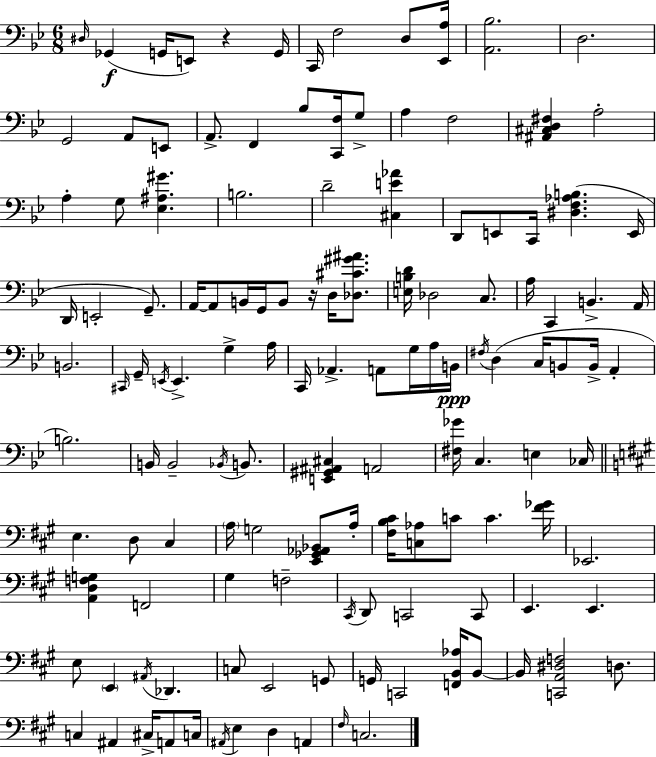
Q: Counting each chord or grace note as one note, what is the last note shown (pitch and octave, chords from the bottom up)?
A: C3